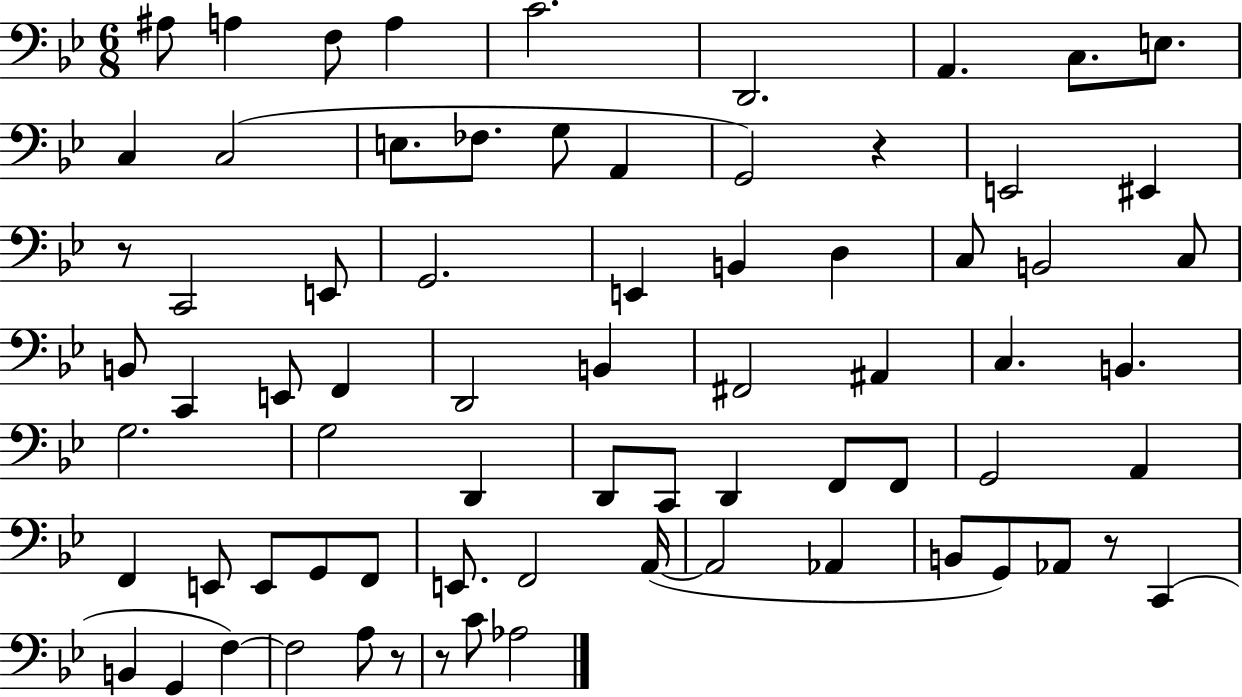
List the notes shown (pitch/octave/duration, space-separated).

A#3/e A3/q F3/e A3/q C4/h. D2/h. A2/q. C3/e. E3/e. C3/q C3/h E3/e. Fb3/e. G3/e A2/q G2/h R/q E2/h E#2/q R/e C2/h E2/e G2/h. E2/q B2/q D3/q C3/e B2/h C3/e B2/e C2/q E2/e F2/q D2/h B2/q F#2/h A#2/q C3/q. B2/q. G3/h. G3/h D2/q D2/e C2/e D2/q F2/e F2/e G2/h A2/q F2/q E2/e E2/e G2/e F2/e E2/e. F2/h A2/s A2/h Ab2/q B2/e G2/e Ab2/e R/e C2/q B2/q G2/q F3/q F3/h A3/e R/e R/e C4/e Ab3/h